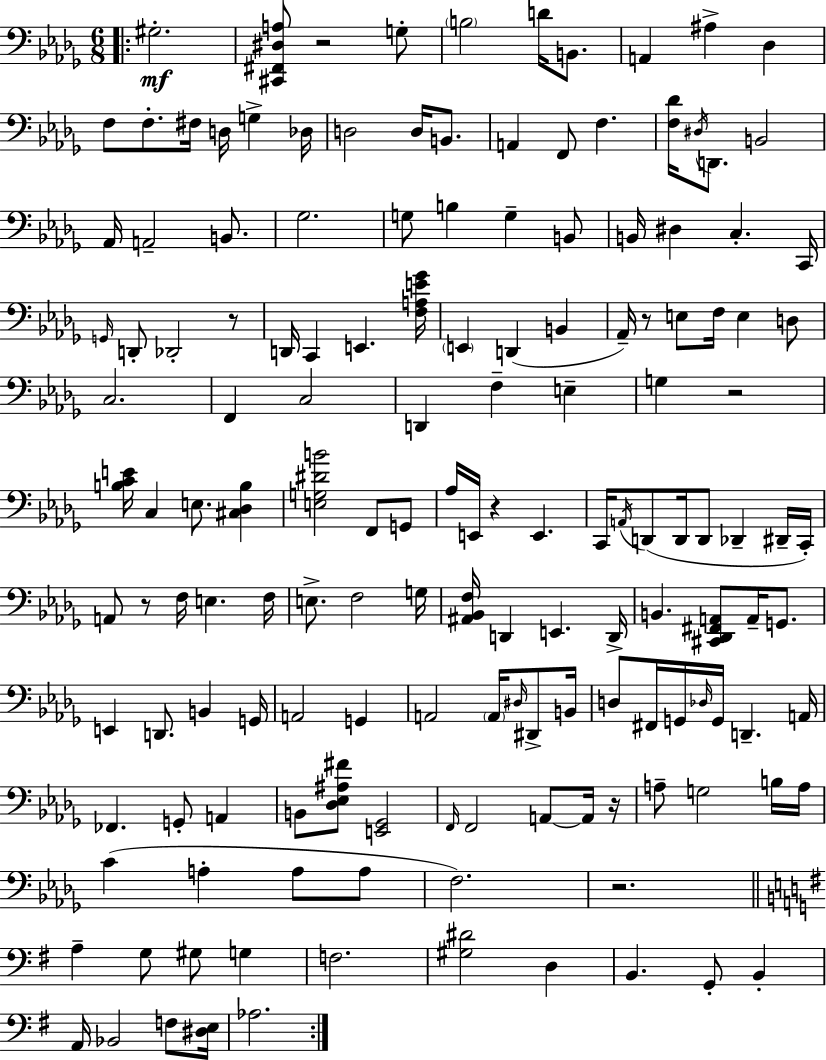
G#3/h. [C#2,F#2,D#3,A3]/e R/h G3/e B3/h D4/s B2/e. A2/q A#3/q Db3/q F3/e F3/e. F#3/s D3/s G3/q Db3/s D3/h D3/s B2/e. A2/q F2/e F3/q. [F3,Db4]/s {D#3/s} D2/e. B2/h Ab2/s A2/h B2/e. Gb3/h. G3/e B3/q G3/q B2/e B2/s D#3/q C3/q. C2/s {G2/s} D2/e Db2/h R/e D2/s C2/q E2/q. [F3,A3,E4,Gb4]/s E2/q D2/q B2/q Ab2/s R/e E3/e F3/s E3/q D3/e C3/h. F2/q C3/h D2/q F3/q E3/q G3/q R/h [B3,C4,E4]/s C3/q E3/e. [C#3,Db3,B3]/q [E3,G3,D#4,B4]/h F2/e G2/e Ab3/s E2/s R/q E2/q. C2/s {A2/s} D2/e D2/s D2/e Db2/q D#2/s C2/s A2/e R/e F3/s E3/q. F3/s E3/e. F3/h G3/s [A#2,Bb2,F3]/s D2/q E2/q. D2/s B2/q. [C#2,Db2,F#2,A2]/e A2/s G2/e. E2/q D2/e. B2/q G2/s A2/h G2/q A2/h A2/s {D#3/s} D#2/e B2/s D3/e F#2/s G2/s {Db3/s} G2/s D2/q. A2/s Fb2/q. G2/e A2/q B2/e [Db3,Eb3,A#3,F#4]/e [E2,Gb2]/h {F2/s} F2/h A2/e A2/s R/s A3/e G3/h B3/s A3/s C4/q A3/q A3/e A3/e F3/h. R/h. A3/q G3/e G#3/e G3/q F3/h. [G#3,D#4]/h D3/q B2/q. G2/e B2/q A2/s Bb2/h F3/e [D#3,E3]/s Ab3/h.